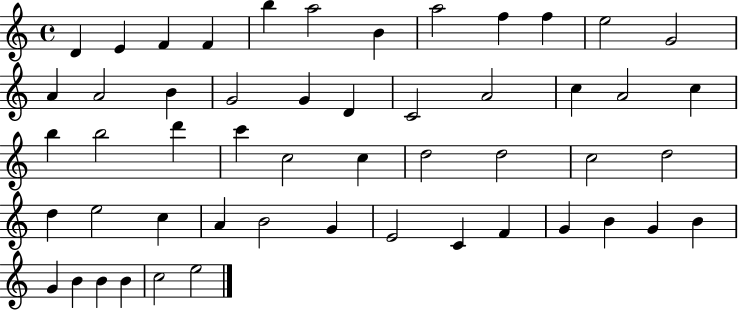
X:1
T:
M:C
L:1/8
K:C
D2 E2 F2 F2 | b2 a4 B2 | a4 f2 f2 | e4 G4 |
A2 A4 B2 | G4 G2 D2 | C4 A4 | c2 A4 c2 |
b2 b4 d'2 | c'2 c4 c2 | d4 d4 | c4 d4 |
d2 e4 c2 | A2 B4 G2 | E4 C2 F2 | G2 B2 G2 B2 |
G2 B2 B2 B2 | c4 e4 |]